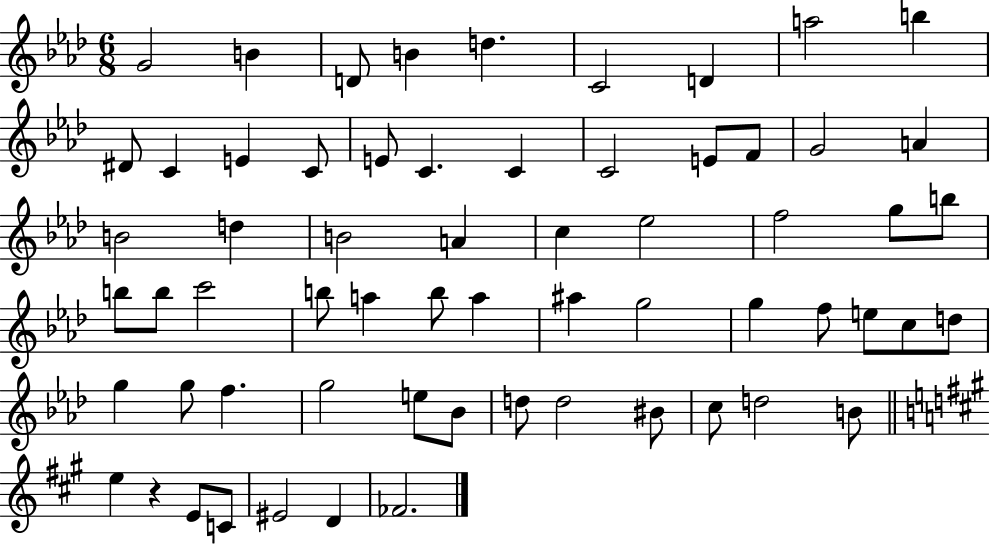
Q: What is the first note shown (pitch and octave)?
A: G4